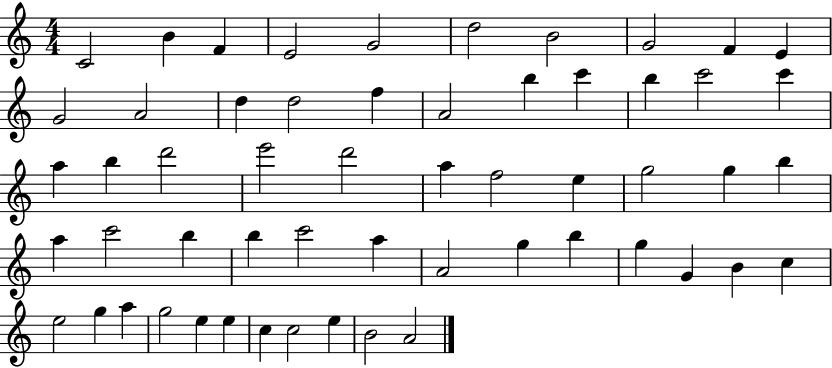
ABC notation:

X:1
T:
M:4/4
L:1/8
K:C
C4 B2 F2 | E4 G4 | d4 B4 | G4 F2 E2 |
G4 A4 | d2 d4 f2 | A4 b2 c'2 | b2 c'4 c'2 |
a2 b2 d'4 | e'4 d'4 | a2 f4 e2 | g4 g2 b2 |
a2 c'4 b2 | b2 c'4 a2 | A4 g2 b2 | g2 G2 B2 c2 |
e4 g2 a2 | g4 e2 e2 | c2 c4 e2 | B4 A4 |]